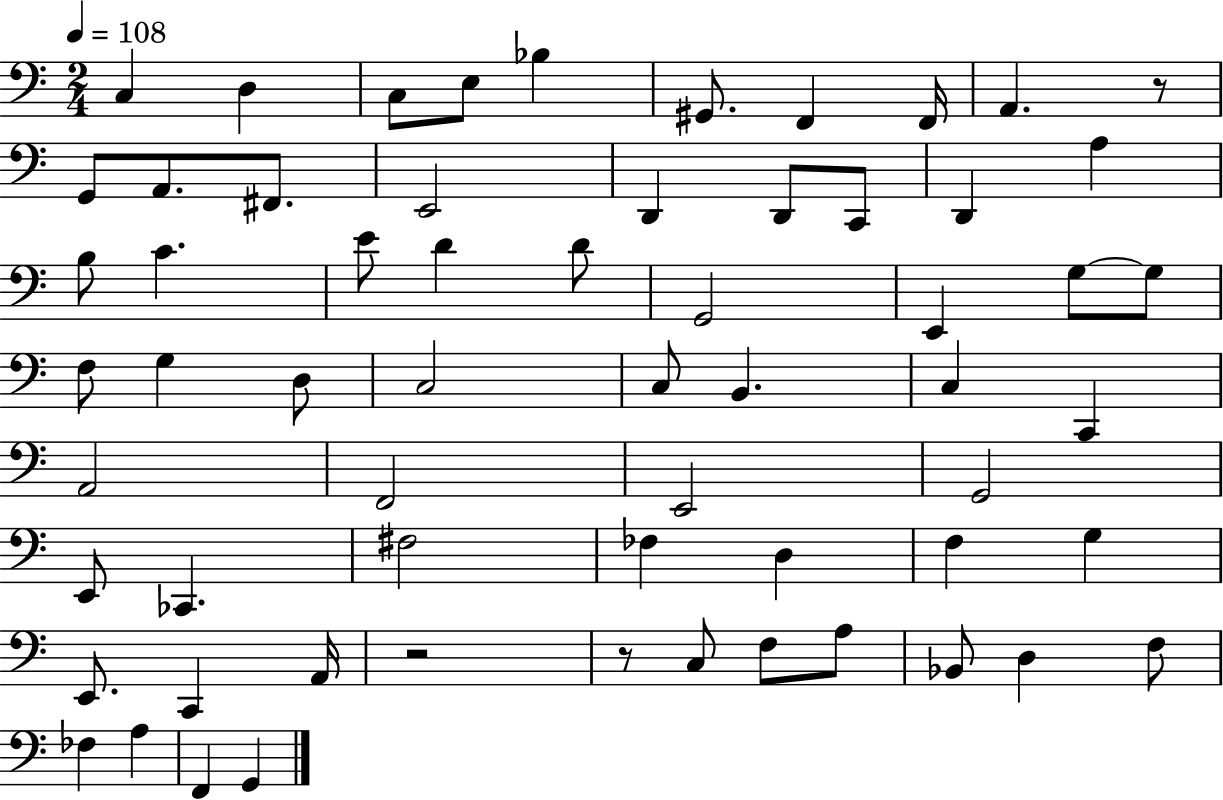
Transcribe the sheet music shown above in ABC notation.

X:1
T:
M:2/4
L:1/8
Q:1/4=108
K:C clef=bass
C,2 D,2 | C, E, _B,2 | ^G,,3/2 F,,2 F,,/2 | A,,3 z |
G,, A,,3/2 ^F,,3/2 | E,,4 | D,,2 D,, C,, | D,,2 A,2 |
B, C3 | E D2 D | G,,4 | E,,2 G,- G, |
F, G,2 D, | C,4 | C, B,,3 | C,2 C,,2 |
A,,4 | F,,4 | E,,4 | G,,4 |
E,, _C,,3 | ^F,4 | _F,2 D,2 | F,2 G,2 |
E,,3/2 C,,2 A,,/2 | z4 | z C, F, A, | _B,, D,2 F, |
_F,2 A,2 | F,,2 G,,2 |]